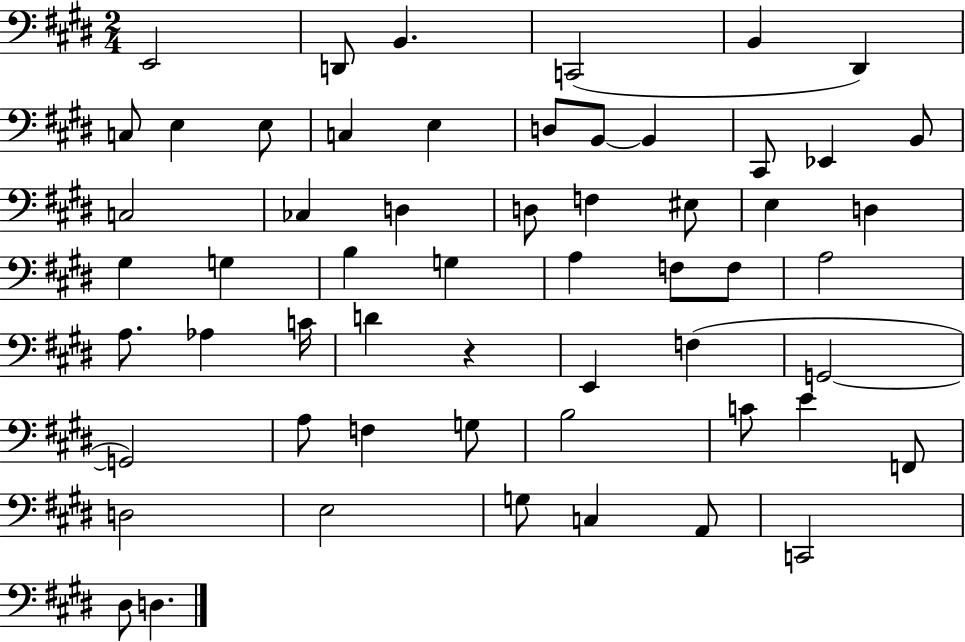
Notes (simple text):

E2/h D2/e B2/q. C2/h B2/q D#2/q C3/e E3/q E3/e C3/q E3/q D3/e B2/e B2/q C#2/e Eb2/q B2/e C3/h Cb3/q D3/q D3/e F3/q E#3/e E3/q D3/q G#3/q G3/q B3/q G3/q A3/q F3/e F3/e A3/h A3/e. Ab3/q C4/s D4/q R/q E2/q F3/q G2/h G2/h A3/e F3/q G3/e B3/h C4/e E4/q F2/e D3/h E3/h G3/e C3/q A2/e C2/h D#3/e D3/q.